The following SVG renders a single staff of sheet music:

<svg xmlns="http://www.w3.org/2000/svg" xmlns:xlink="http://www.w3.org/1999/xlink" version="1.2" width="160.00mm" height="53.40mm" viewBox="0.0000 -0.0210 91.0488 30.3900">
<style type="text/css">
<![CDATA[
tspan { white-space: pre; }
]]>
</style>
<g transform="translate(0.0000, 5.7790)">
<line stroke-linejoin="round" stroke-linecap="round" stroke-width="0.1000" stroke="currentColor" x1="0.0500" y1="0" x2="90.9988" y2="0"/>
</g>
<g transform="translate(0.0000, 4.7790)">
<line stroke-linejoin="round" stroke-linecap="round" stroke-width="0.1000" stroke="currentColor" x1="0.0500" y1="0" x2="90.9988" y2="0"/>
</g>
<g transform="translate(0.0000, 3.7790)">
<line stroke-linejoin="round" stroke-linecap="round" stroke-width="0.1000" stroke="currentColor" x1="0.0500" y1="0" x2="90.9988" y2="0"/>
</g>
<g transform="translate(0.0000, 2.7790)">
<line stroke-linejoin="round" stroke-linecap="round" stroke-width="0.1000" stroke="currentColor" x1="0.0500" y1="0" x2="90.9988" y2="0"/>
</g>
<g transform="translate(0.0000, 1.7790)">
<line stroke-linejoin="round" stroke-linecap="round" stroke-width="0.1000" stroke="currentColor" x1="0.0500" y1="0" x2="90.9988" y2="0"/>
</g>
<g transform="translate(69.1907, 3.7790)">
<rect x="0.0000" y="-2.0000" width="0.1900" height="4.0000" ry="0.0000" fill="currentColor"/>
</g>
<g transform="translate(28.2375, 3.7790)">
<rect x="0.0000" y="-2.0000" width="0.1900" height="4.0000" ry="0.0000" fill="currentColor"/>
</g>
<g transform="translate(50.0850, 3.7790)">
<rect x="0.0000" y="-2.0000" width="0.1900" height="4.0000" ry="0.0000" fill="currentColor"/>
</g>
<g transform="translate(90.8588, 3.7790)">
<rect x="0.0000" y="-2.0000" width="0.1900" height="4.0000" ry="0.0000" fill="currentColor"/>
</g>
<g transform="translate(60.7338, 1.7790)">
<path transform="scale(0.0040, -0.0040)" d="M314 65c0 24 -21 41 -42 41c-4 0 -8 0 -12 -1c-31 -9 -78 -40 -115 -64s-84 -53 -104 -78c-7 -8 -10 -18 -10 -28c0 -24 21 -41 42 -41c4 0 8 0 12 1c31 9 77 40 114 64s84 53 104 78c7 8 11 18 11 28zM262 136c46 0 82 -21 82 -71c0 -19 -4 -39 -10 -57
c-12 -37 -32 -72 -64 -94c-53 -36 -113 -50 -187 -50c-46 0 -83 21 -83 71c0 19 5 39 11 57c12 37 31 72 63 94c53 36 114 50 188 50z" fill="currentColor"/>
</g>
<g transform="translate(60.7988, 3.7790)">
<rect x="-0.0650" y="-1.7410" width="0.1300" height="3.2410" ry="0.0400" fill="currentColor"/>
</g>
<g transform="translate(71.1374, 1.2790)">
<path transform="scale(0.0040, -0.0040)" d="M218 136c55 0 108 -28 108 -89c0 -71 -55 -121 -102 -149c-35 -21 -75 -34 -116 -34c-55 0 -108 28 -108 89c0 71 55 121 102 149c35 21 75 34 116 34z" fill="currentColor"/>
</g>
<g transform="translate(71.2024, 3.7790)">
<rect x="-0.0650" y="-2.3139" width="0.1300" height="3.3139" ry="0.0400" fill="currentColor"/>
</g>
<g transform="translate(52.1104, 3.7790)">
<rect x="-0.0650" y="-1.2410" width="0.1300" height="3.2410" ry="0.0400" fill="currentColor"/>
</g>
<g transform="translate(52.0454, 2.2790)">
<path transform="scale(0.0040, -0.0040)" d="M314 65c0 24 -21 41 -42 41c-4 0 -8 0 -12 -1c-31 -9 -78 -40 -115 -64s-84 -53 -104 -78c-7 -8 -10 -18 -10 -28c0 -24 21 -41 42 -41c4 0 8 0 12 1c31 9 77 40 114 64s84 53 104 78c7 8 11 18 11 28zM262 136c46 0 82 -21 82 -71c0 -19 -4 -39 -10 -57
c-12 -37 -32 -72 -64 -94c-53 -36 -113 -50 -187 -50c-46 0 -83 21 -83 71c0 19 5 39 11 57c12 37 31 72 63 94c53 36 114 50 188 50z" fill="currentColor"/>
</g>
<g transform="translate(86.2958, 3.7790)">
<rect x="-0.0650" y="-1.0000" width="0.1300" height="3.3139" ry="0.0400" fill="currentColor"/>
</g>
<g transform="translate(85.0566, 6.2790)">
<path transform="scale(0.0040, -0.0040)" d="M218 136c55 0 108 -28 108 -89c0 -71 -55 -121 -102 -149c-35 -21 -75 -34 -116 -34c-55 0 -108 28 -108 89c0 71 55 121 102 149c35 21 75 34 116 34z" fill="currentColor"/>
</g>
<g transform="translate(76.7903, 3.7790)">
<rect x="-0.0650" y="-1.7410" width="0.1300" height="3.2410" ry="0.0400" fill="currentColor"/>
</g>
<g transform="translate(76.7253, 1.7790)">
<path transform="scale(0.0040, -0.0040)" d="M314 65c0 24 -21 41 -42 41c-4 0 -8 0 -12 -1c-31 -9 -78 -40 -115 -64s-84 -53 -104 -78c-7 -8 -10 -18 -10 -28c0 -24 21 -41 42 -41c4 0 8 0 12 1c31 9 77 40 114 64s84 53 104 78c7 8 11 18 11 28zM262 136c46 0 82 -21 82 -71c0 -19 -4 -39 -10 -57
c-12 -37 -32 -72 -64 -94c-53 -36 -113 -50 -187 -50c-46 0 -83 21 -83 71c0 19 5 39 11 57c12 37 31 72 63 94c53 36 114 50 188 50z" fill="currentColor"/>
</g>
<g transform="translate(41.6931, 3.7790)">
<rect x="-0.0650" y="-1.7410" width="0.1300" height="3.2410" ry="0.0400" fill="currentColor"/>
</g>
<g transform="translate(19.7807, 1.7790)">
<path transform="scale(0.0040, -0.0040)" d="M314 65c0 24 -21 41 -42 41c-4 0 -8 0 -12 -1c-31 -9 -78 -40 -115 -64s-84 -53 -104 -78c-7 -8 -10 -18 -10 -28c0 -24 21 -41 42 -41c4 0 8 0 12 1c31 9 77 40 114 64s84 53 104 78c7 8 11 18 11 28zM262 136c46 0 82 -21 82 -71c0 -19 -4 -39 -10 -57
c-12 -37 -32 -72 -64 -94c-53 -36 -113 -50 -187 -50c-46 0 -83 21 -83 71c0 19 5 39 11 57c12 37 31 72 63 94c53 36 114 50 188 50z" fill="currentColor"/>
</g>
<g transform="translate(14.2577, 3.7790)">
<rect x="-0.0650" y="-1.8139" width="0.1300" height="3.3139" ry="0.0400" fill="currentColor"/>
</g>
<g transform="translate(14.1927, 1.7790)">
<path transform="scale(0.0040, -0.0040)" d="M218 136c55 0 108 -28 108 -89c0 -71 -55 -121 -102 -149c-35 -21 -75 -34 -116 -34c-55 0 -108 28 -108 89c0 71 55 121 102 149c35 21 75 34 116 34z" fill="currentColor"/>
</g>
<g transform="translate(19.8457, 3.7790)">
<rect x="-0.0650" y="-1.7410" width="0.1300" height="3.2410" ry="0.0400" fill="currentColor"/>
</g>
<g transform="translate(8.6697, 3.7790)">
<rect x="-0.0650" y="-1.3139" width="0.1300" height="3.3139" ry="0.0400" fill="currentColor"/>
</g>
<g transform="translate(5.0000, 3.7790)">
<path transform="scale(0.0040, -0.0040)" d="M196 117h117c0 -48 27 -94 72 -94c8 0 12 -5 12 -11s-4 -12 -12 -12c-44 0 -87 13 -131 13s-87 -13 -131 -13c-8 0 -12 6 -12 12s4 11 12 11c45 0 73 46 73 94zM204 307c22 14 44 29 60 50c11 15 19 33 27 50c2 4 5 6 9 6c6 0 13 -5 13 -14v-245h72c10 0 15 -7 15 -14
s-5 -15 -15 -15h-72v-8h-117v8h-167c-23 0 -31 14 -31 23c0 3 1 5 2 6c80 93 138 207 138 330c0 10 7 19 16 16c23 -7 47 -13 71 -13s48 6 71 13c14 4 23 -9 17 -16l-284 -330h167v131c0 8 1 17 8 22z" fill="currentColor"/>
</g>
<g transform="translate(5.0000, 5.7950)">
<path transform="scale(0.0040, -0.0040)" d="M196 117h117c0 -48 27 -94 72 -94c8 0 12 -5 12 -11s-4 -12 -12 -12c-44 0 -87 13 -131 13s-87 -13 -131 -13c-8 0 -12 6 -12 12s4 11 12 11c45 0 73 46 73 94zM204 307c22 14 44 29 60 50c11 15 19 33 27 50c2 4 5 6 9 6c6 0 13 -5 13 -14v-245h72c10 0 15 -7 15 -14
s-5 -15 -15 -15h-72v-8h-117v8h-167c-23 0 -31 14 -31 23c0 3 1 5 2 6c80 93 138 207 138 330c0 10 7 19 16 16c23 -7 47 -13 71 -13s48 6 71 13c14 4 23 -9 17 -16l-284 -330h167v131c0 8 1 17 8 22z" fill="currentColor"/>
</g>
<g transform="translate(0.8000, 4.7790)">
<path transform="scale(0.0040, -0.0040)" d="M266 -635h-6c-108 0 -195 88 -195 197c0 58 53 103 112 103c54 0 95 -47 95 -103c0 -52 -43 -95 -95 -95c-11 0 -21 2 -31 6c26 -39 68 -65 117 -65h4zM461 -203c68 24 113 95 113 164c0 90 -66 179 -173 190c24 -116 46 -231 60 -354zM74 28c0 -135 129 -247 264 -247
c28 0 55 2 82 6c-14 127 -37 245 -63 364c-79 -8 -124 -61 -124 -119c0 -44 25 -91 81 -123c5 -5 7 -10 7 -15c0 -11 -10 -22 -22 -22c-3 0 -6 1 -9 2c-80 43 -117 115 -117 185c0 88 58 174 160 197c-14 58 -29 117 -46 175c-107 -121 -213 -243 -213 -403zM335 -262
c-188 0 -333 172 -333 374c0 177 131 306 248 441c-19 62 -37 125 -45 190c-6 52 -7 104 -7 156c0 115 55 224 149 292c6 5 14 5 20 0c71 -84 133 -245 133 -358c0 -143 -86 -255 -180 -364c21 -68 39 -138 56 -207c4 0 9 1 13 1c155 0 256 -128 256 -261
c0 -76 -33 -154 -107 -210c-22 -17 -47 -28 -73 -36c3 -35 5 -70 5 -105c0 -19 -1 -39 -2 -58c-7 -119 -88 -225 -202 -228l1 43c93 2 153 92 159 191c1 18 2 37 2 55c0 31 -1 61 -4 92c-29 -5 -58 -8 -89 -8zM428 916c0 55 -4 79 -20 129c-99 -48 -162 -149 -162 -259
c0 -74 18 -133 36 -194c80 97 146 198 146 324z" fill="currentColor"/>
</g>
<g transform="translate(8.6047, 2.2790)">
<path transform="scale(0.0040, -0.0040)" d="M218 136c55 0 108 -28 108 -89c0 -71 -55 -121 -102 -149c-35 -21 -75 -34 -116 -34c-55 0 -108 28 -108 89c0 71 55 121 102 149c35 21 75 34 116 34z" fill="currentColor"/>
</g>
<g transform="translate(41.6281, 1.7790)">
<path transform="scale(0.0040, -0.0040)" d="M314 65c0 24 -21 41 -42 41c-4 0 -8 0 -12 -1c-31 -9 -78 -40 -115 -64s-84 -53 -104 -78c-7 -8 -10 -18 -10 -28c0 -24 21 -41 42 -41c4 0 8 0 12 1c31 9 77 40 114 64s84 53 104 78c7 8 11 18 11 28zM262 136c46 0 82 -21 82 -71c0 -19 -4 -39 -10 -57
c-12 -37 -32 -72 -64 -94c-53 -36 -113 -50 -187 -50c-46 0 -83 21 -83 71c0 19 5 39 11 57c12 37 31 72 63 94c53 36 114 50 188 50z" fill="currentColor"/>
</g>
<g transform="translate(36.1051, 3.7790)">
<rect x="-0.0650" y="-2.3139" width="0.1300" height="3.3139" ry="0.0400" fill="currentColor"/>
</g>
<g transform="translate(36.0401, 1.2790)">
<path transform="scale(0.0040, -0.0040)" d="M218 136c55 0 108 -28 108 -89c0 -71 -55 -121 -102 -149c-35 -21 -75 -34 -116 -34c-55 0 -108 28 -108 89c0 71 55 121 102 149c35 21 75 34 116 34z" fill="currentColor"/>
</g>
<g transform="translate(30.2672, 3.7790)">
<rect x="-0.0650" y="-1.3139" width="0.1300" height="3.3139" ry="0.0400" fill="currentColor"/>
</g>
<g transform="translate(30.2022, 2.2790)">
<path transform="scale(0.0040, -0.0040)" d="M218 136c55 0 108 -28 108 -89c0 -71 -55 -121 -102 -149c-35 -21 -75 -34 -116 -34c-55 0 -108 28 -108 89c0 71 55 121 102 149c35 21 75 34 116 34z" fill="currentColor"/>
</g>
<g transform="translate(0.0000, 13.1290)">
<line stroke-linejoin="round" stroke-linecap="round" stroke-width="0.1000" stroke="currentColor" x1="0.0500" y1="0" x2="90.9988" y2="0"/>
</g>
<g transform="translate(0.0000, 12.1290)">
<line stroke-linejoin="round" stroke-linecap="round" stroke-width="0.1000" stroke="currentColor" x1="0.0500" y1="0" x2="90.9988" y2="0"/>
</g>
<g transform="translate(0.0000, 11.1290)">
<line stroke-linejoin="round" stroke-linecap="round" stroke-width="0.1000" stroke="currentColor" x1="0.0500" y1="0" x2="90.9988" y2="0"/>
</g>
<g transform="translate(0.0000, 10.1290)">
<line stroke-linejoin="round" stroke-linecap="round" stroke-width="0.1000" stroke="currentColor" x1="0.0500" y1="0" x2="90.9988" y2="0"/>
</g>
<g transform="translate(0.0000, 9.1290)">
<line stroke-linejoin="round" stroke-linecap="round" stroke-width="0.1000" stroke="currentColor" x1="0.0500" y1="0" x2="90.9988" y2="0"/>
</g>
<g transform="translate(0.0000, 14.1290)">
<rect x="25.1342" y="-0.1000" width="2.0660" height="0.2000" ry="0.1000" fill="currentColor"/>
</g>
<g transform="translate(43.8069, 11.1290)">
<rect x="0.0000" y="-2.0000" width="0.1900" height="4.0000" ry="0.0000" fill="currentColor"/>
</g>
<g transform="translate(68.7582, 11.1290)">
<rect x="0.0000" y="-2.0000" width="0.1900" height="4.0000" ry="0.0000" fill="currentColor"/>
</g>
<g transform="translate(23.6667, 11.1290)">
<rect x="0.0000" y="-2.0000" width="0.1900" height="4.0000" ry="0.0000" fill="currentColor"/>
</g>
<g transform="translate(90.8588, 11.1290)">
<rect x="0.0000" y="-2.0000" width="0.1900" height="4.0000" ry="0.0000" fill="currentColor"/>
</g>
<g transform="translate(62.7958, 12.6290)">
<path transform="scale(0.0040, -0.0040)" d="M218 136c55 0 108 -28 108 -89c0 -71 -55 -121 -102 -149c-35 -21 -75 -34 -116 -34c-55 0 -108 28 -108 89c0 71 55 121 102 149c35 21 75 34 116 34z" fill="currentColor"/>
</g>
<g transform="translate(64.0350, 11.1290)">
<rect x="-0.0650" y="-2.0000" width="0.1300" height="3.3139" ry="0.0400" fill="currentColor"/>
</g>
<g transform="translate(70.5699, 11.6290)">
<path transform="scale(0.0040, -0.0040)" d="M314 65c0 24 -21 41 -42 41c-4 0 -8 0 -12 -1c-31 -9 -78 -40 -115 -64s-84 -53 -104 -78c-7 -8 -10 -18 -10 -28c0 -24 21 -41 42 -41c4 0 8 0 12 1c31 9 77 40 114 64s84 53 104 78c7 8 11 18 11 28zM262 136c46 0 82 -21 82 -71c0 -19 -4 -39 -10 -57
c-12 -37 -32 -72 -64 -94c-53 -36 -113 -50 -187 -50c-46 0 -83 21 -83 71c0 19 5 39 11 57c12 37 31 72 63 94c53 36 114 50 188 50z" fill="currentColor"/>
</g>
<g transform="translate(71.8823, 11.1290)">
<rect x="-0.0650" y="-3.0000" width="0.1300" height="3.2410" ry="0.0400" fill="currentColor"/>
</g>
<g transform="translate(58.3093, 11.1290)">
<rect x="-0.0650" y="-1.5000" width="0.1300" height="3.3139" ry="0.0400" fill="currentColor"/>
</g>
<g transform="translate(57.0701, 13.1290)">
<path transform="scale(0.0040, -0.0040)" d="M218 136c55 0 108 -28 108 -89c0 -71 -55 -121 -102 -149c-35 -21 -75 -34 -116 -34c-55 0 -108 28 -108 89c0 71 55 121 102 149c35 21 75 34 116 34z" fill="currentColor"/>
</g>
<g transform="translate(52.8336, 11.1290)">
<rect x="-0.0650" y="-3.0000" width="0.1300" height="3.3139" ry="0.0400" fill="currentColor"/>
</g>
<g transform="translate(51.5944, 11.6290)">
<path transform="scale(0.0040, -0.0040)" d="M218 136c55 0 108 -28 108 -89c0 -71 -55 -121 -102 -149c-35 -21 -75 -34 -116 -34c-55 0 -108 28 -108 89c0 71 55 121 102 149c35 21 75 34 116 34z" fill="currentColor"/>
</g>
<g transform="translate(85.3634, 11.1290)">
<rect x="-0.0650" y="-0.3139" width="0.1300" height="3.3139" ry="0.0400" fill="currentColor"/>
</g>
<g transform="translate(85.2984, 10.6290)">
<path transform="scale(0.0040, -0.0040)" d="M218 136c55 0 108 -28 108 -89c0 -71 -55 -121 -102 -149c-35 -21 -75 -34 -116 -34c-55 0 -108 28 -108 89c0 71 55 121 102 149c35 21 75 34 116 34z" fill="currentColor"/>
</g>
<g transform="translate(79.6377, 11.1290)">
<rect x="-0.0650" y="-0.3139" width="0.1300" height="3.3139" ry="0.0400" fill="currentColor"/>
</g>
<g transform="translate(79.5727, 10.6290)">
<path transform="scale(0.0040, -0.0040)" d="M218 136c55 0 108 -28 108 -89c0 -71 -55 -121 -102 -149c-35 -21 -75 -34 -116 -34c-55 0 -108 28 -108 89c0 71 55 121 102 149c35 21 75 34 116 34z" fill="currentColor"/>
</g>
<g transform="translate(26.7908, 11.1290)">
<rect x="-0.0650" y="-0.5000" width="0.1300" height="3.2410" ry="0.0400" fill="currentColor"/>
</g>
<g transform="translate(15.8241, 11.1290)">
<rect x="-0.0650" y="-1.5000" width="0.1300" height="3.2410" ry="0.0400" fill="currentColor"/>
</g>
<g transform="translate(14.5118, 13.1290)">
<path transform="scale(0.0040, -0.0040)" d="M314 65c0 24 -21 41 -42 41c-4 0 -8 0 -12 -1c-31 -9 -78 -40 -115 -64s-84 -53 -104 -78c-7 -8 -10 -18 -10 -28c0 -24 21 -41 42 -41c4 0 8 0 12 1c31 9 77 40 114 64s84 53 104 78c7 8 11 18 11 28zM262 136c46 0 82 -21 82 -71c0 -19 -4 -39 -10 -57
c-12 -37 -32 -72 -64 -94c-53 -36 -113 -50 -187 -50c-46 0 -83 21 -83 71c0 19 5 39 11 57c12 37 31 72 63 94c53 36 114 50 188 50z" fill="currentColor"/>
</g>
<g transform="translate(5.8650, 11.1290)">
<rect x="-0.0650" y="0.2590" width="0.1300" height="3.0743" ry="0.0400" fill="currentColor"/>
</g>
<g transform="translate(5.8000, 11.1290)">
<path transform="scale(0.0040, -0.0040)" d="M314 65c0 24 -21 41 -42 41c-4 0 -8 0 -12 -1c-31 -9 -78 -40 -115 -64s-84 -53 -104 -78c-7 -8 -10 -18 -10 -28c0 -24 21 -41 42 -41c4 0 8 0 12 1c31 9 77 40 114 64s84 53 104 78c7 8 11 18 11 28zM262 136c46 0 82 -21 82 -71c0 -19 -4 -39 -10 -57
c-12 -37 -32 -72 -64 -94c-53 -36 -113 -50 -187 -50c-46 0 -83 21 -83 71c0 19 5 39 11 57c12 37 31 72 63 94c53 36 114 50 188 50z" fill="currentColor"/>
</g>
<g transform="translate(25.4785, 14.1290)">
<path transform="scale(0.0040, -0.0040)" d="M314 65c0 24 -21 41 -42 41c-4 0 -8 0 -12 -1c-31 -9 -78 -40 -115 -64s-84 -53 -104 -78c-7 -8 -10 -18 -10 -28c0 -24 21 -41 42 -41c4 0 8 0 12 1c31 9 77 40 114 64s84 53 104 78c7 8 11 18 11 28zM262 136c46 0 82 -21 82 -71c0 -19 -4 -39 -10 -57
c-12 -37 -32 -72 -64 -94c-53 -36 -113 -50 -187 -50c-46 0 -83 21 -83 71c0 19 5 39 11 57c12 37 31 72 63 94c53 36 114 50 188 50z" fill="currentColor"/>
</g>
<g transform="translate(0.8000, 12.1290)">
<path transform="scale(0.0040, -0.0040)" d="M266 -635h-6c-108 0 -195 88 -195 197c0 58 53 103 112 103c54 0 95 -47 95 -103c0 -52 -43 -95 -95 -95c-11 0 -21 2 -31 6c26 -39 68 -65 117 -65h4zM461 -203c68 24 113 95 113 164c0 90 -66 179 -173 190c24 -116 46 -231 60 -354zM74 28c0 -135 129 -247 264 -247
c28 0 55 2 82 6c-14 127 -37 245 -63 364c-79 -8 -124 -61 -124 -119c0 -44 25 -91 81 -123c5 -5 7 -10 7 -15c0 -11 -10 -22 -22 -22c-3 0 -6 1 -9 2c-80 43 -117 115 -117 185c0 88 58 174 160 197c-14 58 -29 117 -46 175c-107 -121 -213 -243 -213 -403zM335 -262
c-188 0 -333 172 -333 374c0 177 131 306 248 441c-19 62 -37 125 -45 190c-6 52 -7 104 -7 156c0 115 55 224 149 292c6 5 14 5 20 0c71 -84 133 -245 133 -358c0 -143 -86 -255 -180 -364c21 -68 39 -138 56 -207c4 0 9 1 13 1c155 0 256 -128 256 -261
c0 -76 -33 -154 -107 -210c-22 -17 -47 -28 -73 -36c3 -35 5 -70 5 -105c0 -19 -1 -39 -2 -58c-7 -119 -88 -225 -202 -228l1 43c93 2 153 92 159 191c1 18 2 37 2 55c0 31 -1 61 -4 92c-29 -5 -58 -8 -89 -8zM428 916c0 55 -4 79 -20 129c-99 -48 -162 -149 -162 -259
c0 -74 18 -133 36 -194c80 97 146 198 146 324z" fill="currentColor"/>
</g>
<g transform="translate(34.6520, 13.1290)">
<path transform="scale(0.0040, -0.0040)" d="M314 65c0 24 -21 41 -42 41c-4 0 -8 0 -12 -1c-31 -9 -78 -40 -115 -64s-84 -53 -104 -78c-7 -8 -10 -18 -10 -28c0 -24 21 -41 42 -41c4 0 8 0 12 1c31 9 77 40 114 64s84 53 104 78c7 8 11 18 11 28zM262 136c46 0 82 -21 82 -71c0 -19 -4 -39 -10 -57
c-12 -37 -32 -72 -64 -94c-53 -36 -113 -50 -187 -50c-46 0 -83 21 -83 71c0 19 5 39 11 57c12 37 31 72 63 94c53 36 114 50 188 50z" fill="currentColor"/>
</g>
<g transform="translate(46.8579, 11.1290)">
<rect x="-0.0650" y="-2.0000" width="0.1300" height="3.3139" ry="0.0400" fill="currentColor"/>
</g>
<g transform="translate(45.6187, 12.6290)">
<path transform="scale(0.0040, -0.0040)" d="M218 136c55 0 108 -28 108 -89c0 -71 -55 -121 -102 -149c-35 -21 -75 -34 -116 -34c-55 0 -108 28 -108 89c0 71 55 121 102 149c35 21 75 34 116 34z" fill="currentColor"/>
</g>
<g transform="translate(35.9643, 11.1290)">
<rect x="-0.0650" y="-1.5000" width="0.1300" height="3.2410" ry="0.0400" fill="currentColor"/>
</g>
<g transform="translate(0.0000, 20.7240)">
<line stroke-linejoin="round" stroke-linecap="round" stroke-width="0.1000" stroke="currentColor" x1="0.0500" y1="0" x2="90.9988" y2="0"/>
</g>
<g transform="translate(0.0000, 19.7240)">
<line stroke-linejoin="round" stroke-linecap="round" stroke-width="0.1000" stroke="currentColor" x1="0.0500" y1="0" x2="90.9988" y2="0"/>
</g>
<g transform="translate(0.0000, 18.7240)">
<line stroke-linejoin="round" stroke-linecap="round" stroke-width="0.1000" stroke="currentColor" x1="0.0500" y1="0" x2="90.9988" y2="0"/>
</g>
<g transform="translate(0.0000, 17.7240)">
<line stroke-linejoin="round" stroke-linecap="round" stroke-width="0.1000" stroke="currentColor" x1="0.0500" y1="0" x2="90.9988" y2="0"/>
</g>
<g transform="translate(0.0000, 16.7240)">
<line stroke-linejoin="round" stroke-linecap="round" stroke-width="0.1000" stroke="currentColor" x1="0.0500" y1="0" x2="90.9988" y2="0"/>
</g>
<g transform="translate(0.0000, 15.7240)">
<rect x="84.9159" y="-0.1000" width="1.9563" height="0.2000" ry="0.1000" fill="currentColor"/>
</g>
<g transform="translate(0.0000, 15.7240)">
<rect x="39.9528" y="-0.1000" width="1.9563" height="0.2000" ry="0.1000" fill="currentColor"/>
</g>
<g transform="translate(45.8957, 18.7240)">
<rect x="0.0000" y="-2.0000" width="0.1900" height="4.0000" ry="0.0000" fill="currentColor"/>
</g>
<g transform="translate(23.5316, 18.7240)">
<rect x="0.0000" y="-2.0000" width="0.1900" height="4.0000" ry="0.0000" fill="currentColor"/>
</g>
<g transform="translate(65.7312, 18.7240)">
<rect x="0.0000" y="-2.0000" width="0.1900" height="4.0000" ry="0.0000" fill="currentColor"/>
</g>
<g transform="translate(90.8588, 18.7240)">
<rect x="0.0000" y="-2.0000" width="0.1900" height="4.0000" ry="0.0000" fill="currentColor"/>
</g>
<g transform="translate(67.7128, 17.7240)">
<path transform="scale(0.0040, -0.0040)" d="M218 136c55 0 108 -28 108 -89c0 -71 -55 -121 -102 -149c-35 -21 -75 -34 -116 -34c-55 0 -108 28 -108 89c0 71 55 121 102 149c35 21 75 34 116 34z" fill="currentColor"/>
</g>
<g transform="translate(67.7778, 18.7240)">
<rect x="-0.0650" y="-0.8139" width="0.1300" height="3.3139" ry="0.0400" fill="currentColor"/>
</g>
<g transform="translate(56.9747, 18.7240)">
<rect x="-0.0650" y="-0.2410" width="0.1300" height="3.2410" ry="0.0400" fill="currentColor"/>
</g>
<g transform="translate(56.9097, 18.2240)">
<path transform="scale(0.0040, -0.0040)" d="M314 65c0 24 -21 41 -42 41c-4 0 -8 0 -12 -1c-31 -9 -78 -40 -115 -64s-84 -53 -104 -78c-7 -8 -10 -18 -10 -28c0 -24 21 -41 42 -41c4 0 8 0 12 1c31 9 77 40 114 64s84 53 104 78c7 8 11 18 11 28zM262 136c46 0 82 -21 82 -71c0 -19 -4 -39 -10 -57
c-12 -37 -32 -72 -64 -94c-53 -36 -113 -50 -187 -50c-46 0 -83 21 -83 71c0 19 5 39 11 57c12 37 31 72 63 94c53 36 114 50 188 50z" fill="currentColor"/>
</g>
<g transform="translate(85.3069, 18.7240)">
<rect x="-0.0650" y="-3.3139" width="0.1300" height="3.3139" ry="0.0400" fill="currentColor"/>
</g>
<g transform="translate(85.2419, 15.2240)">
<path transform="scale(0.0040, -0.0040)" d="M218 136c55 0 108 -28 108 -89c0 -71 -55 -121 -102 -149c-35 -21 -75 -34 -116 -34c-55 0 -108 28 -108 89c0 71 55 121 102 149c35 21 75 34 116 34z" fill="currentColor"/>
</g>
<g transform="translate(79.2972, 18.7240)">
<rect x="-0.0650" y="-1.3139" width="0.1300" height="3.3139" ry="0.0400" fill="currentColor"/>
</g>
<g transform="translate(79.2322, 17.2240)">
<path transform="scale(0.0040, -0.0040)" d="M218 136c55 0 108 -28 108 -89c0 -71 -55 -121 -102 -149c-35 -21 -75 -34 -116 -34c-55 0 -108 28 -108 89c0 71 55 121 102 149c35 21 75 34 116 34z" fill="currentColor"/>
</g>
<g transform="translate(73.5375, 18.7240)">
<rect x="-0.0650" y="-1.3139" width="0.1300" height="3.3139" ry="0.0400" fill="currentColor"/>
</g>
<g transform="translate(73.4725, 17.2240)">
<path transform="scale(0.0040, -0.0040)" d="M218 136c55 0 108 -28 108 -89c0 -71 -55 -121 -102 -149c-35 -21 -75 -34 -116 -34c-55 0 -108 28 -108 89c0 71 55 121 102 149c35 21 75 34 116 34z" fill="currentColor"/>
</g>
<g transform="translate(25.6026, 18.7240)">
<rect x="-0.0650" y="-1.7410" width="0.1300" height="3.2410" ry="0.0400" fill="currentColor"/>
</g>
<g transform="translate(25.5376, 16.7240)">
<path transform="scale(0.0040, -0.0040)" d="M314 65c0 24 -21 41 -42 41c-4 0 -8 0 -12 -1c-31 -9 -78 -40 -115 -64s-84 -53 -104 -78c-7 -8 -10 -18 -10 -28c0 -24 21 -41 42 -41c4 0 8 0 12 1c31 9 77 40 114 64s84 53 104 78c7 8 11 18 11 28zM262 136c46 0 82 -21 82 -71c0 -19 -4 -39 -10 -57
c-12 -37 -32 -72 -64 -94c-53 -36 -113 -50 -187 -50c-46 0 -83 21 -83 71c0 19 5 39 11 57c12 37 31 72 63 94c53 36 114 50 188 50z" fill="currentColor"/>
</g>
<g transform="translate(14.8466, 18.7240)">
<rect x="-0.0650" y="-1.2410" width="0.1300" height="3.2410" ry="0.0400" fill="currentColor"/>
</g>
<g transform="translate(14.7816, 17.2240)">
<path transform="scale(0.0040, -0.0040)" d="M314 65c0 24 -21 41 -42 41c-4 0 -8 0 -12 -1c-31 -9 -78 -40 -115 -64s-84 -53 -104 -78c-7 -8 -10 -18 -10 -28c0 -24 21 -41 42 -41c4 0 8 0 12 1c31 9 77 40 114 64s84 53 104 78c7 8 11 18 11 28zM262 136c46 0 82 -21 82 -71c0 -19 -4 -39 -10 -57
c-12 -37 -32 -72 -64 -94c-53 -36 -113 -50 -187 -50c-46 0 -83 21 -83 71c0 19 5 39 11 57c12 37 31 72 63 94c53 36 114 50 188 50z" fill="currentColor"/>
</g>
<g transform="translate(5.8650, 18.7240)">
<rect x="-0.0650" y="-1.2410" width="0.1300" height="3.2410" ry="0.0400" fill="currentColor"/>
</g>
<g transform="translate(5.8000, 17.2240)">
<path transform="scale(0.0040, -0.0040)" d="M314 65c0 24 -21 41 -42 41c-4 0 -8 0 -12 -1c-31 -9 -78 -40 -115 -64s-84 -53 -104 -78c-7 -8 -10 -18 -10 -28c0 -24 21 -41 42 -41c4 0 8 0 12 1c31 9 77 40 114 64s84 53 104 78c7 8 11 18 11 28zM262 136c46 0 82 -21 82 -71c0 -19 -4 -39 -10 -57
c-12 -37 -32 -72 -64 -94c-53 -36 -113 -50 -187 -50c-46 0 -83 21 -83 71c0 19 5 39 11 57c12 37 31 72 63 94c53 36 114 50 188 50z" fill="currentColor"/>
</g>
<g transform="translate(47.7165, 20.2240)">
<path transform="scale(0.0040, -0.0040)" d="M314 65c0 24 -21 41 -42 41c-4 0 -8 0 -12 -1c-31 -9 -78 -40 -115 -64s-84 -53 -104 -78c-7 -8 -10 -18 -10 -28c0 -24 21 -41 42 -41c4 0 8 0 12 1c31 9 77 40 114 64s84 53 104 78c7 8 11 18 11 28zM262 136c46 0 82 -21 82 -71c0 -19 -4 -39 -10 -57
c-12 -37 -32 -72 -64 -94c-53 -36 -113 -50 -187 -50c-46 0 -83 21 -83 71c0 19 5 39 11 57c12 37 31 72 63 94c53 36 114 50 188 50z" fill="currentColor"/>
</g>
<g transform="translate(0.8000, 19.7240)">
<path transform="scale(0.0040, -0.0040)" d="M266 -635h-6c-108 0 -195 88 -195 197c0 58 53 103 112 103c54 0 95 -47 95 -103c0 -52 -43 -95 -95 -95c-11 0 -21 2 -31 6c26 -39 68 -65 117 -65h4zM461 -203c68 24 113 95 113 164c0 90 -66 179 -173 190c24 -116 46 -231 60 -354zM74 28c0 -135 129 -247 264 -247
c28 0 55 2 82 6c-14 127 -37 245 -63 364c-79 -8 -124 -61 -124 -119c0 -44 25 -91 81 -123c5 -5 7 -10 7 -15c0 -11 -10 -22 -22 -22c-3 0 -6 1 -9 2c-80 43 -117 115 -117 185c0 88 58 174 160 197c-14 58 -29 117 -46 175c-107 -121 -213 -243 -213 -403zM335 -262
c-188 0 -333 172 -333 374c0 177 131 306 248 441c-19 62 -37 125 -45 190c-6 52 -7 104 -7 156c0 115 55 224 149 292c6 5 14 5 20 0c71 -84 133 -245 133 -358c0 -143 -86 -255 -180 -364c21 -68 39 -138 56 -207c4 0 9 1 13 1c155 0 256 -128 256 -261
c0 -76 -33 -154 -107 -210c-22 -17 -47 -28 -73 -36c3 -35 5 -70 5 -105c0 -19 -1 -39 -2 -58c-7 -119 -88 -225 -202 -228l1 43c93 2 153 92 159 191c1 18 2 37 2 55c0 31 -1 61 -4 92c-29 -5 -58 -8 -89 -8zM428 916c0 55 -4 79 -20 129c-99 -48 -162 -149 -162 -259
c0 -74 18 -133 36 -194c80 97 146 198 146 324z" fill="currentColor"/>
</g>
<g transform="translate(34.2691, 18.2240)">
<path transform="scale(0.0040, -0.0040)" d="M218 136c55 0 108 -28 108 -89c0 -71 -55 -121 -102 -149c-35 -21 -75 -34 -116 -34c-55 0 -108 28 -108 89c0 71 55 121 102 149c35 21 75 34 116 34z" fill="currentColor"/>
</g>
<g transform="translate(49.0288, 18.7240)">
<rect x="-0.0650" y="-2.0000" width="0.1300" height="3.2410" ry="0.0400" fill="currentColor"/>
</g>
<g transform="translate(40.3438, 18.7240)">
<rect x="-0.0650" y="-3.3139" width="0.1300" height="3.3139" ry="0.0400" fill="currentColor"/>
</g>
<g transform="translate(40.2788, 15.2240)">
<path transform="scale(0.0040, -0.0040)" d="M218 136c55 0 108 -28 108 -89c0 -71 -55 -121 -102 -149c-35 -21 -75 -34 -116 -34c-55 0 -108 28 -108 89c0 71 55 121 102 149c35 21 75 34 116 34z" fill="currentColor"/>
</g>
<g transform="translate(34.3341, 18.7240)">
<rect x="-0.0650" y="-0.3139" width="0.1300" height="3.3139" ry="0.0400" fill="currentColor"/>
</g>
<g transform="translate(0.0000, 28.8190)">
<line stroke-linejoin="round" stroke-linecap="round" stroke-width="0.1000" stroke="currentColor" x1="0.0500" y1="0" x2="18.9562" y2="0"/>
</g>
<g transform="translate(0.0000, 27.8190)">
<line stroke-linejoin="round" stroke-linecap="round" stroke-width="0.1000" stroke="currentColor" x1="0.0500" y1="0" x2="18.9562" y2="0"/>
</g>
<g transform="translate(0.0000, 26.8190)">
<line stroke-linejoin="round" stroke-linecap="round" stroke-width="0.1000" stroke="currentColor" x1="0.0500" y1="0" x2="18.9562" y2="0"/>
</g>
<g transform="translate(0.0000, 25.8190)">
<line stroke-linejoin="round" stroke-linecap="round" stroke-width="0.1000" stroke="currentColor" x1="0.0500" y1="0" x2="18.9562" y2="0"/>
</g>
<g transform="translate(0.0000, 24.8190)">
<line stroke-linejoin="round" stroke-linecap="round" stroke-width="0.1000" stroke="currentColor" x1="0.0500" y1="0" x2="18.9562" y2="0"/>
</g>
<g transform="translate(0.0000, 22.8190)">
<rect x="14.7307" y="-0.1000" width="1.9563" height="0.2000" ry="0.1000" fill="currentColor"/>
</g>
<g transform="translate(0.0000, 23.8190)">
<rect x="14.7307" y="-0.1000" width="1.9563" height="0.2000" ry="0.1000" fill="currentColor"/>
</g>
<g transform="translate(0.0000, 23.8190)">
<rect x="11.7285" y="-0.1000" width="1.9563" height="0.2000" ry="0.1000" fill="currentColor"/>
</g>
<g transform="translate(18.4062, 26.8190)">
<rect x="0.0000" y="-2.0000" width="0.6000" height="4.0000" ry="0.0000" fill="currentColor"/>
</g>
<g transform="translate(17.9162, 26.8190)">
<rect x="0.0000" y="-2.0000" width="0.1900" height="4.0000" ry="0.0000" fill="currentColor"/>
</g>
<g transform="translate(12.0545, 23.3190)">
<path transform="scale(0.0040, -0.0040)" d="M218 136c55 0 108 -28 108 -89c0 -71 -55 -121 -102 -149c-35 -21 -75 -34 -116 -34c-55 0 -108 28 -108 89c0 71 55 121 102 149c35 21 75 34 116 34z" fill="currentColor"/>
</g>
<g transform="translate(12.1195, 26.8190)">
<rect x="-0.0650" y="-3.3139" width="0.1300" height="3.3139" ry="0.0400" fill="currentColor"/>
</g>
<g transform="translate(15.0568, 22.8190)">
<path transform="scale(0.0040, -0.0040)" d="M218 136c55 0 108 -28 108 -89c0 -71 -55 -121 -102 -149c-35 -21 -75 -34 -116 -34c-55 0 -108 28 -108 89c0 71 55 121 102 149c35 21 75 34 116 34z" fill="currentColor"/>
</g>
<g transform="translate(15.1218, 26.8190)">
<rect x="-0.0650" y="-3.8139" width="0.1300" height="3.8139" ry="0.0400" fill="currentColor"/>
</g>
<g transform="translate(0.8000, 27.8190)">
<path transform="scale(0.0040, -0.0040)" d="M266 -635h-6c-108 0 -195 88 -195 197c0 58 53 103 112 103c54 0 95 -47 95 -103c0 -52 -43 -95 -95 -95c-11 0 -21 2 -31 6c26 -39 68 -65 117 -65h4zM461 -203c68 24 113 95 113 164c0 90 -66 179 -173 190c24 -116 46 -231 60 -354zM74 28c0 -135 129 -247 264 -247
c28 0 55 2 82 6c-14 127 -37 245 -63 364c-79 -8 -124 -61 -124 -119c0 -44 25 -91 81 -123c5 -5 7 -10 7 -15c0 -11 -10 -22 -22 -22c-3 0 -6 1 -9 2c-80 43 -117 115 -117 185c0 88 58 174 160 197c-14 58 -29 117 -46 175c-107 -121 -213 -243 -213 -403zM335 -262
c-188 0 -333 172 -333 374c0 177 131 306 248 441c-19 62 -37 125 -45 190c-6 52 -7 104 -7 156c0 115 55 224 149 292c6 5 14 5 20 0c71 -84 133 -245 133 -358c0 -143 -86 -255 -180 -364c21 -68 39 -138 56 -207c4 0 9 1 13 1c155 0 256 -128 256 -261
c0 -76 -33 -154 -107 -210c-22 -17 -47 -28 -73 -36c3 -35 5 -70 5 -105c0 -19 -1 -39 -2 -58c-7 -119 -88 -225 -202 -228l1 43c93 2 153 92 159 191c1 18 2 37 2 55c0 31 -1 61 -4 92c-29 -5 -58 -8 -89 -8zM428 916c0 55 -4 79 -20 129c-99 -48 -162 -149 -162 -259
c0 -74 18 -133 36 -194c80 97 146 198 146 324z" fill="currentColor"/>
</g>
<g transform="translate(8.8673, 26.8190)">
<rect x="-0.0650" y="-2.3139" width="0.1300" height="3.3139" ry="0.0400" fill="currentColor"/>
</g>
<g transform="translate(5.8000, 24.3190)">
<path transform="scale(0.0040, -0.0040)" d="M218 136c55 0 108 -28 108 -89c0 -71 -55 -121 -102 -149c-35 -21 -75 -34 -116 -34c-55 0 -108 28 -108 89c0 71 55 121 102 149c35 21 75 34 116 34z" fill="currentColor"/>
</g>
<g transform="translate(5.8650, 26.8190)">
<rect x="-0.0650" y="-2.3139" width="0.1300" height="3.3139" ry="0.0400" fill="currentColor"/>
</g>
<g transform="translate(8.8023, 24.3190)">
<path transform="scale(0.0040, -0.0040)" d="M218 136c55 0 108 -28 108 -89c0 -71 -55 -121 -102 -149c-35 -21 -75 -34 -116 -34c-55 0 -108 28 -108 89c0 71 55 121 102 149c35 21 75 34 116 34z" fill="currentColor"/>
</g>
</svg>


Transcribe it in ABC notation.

X:1
T:
M:4/4
L:1/8
K:C
e2 f2 f4 | e2 g2 f4 | e4 f4 | g2 f4 D2 |
B4 E4 | C4 E4 | F2 A2 E2 F2 | A4 c2 c2 |
e4 e4 | f4 c2 b2 | F4 c4 | d2 e2 e2 b2 |
g2 g2 b2 c'2 |]